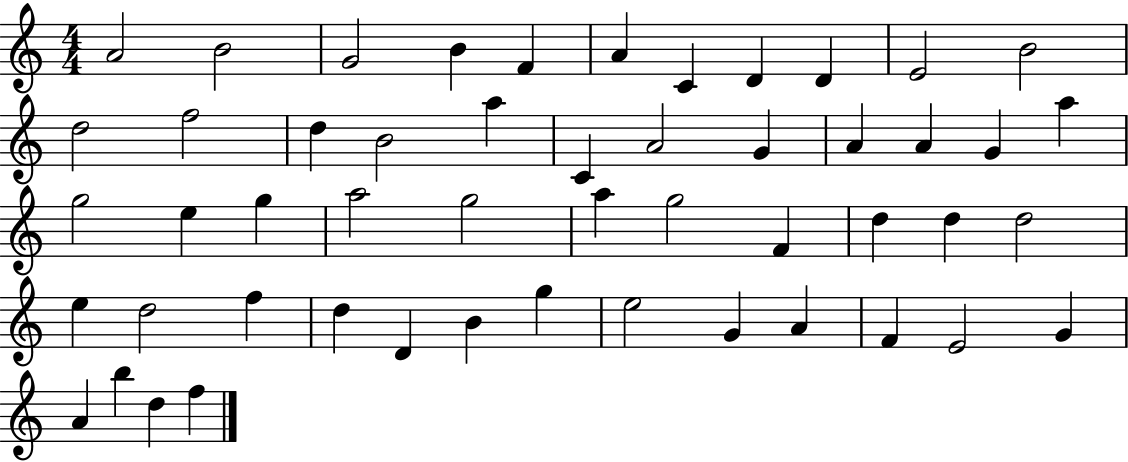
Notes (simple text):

A4/h B4/h G4/h B4/q F4/q A4/q C4/q D4/q D4/q E4/h B4/h D5/h F5/h D5/q B4/h A5/q C4/q A4/h G4/q A4/q A4/q G4/q A5/q G5/h E5/q G5/q A5/h G5/h A5/q G5/h F4/q D5/q D5/q D5/h E5/q D5/h F5/q D5/q D4/q B4/q G5/q E5/h G4/q A4/q F4/q E4/h G4/q A4/q B5/q D5/q F5/q